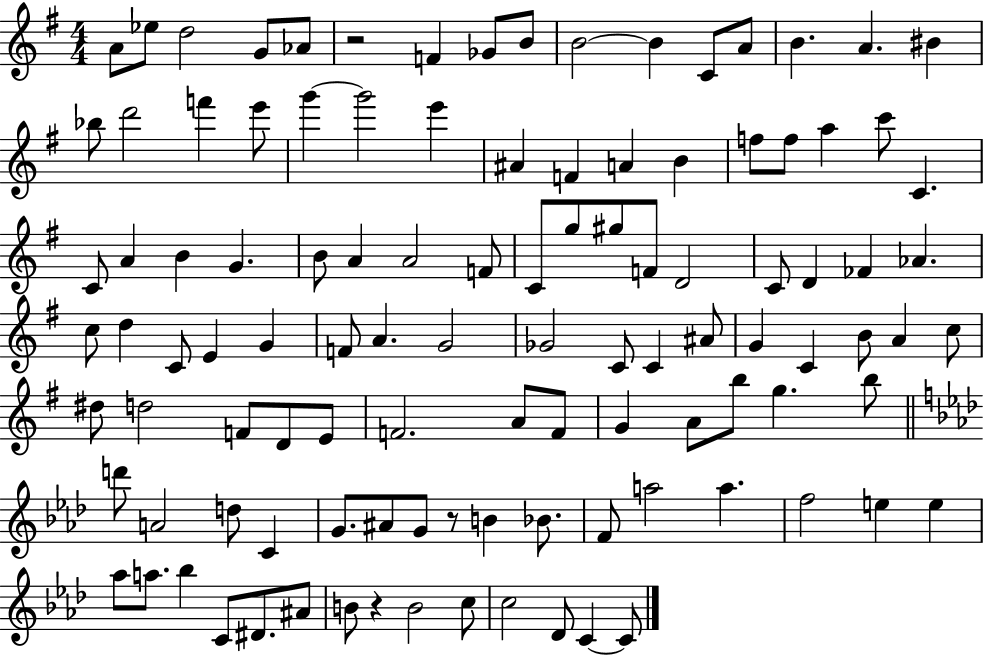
X:1
T:
M:4/4
L:1/8
K:G
A _e d4 G _A | z4 =F2 _G B | B4- B2 C A | B3 A3 ^B2 |
_b d'4 =f'2 e' | g'2- g'4 e'2 | ^A2 =F2 =A2 B2 | =f =f a2 c' C3 |
C A2 B2 G3 | B A2 A4 =F | C g ^g =F D4 | C D2 _F2 _A3 |
c d2 C E2 G2 | =F A3 G4 | _G4 C C2 ^A | G2 C2 B A2 c |
^d =d4 =F =D E | =F6 A =F | G2 A b g3 b ||
K:Ab
=d' =A4 =d C2 | G3/2 ^A G z =B2 _B3/2 | F =a4 =a3 | f4 =e2 =e2 |
a =a3/2 b2 C ^D3/2 ^A | =B z2 =B4 c | c4 D C2- C |]